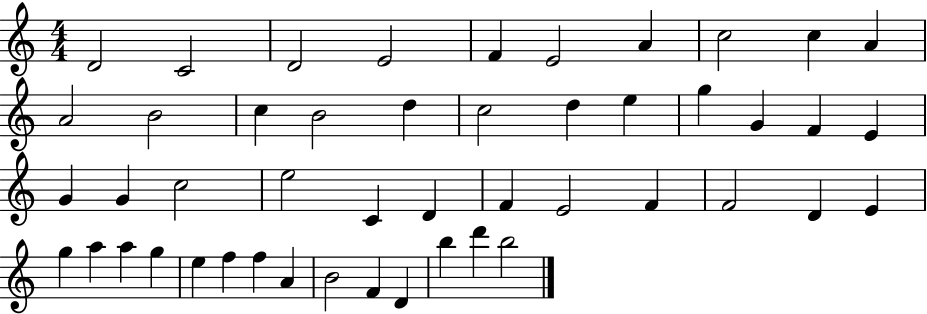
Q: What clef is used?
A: treble